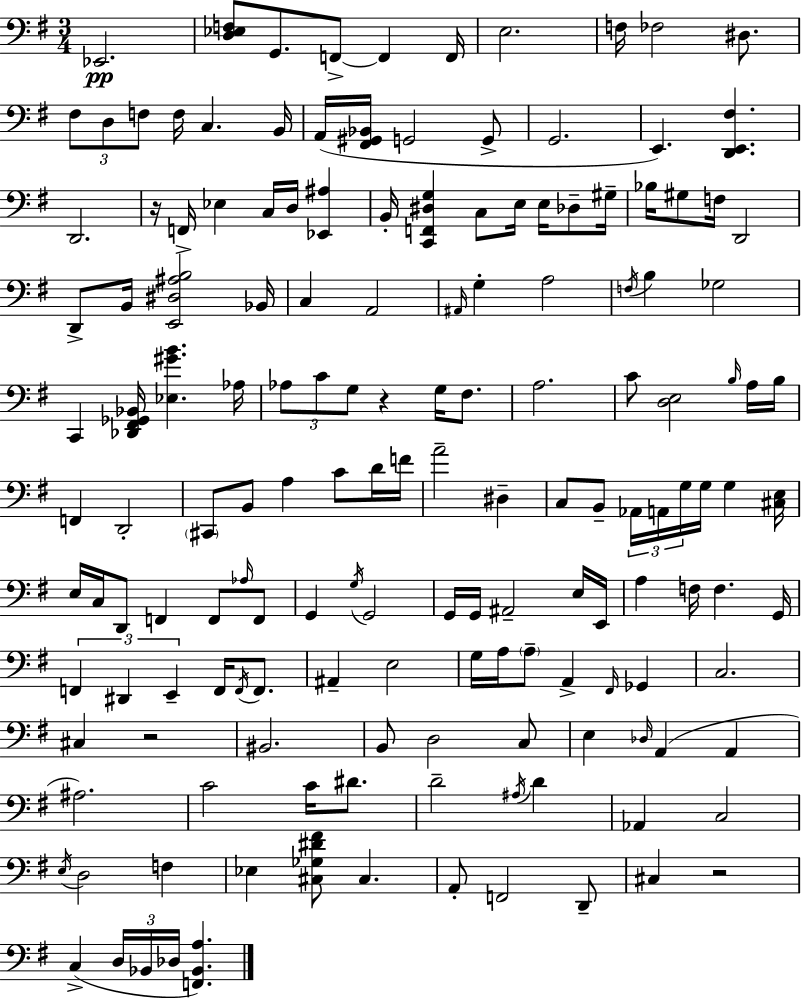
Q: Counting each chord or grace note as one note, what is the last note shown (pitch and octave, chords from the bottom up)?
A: [F2,Bb2,A3]